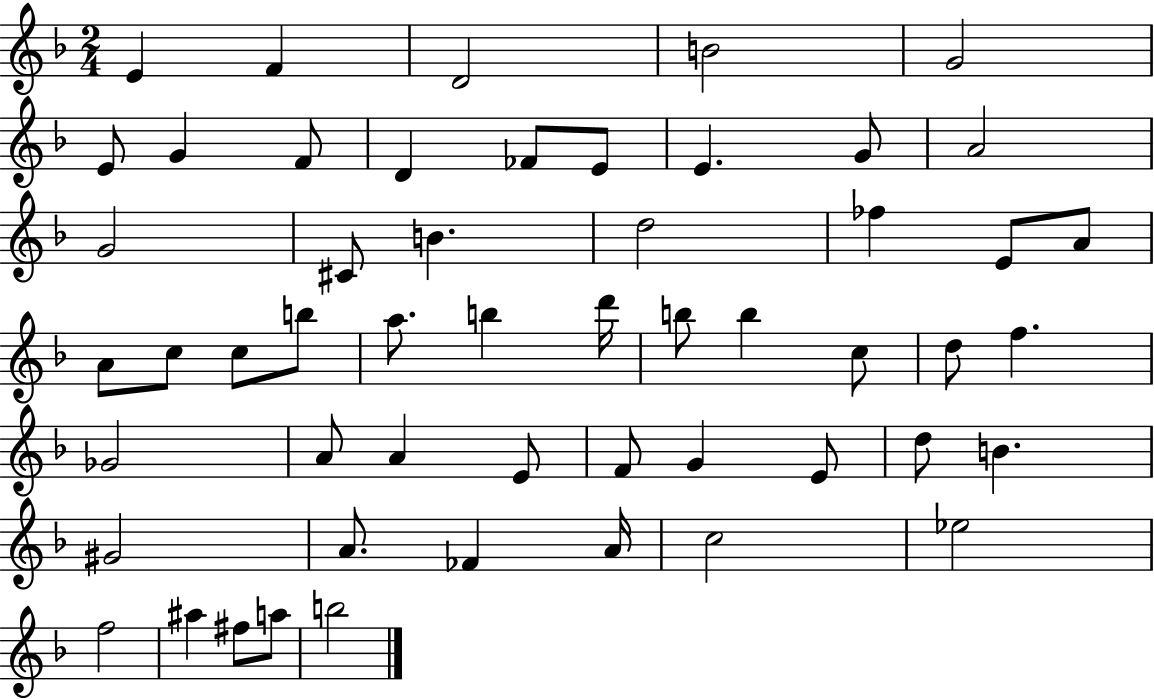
X:1
T:
M:2/4
L:1/8
K:F
E2 F2 | D4 | =B4 | G4 |
E G2 F | D2 _F E | E3 G | A4 |
G4 | ^C =B3 | d4 | _f2 E A |
A c c =b | a3/2 =b2 d'/2 | =b =b2 c | d f3 |
_G4 | A A2 E | F G2 E | d =B3 |
^G4 | A3/2 _F2 A/2 | c4 | _e4 |
f4 | ^a2 ^f =a | =b4 |]